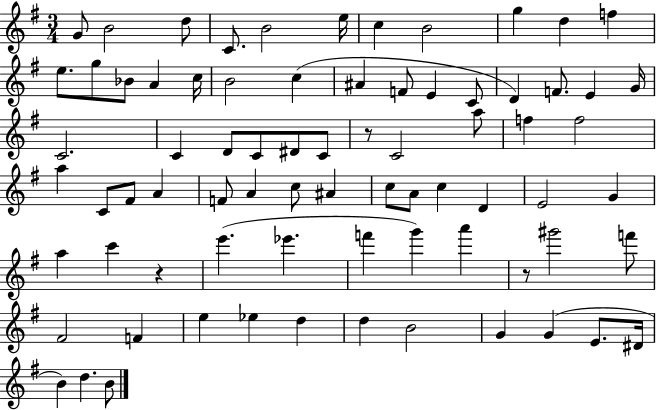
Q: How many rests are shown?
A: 3